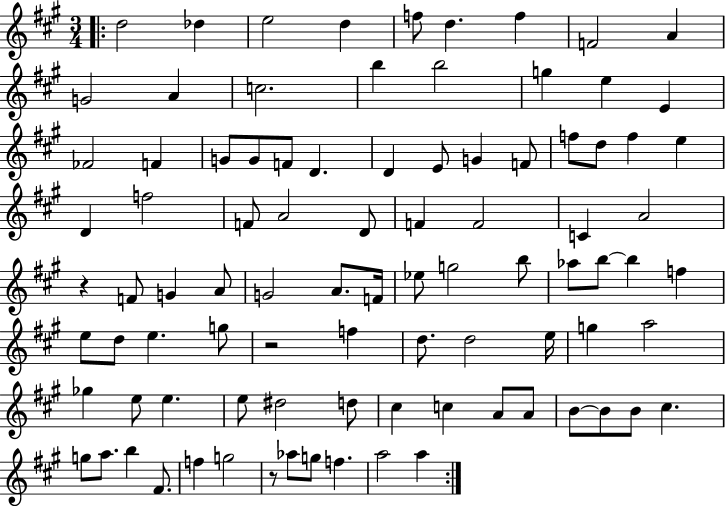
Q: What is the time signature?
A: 3/4